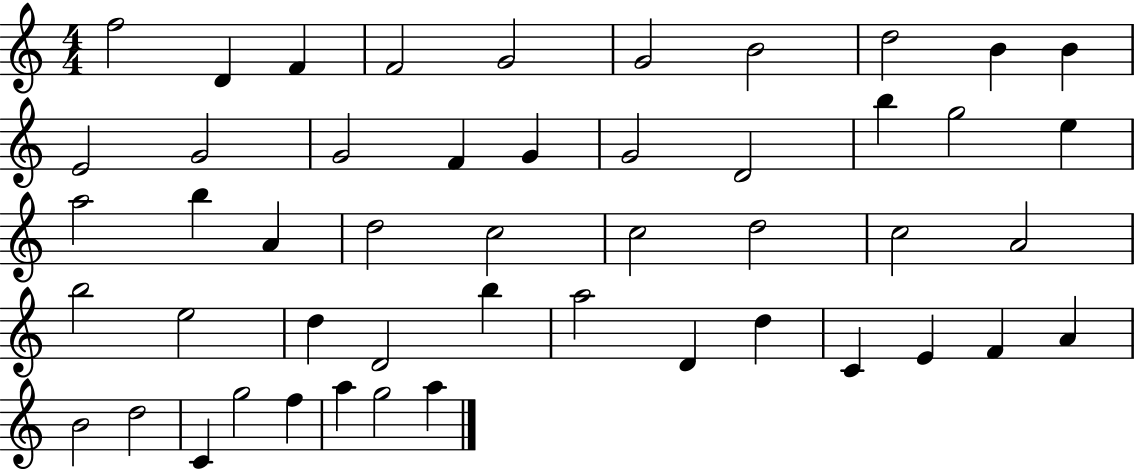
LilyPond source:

{
  \clef treble
  \numericTimeSignature
  \time 4/4
  \key c \major
  f''2 d'4 f'4 | f'2 g'2 | g'2 b'2 | d''2 b'4 b'4 | \break e'2 g'2 | g'2 f'4 g'4 | g'2 d'2 | b''4 g''2 e''4 | \break a''2 b''4 a'4 | d''2 c''2 | c''2 d''2 | c''2 a'2 | \break b''2 e''2 | d''4 d'2 b''4 | a''2 d'4 d''4 | c'4 e'4 f'4 a'4 | \break b'2 d''2 | c'4 g''2 f''4 | a''4 g''2 a''4 | \bar "|."
}